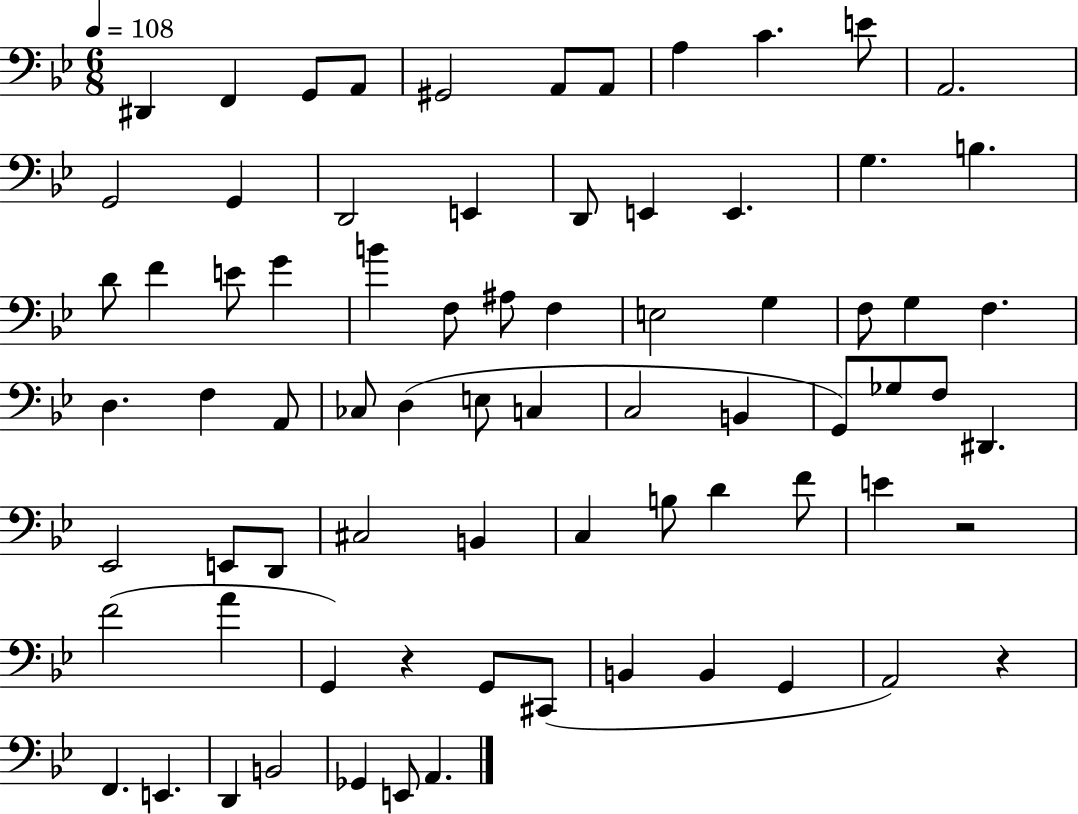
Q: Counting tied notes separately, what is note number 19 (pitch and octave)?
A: G3